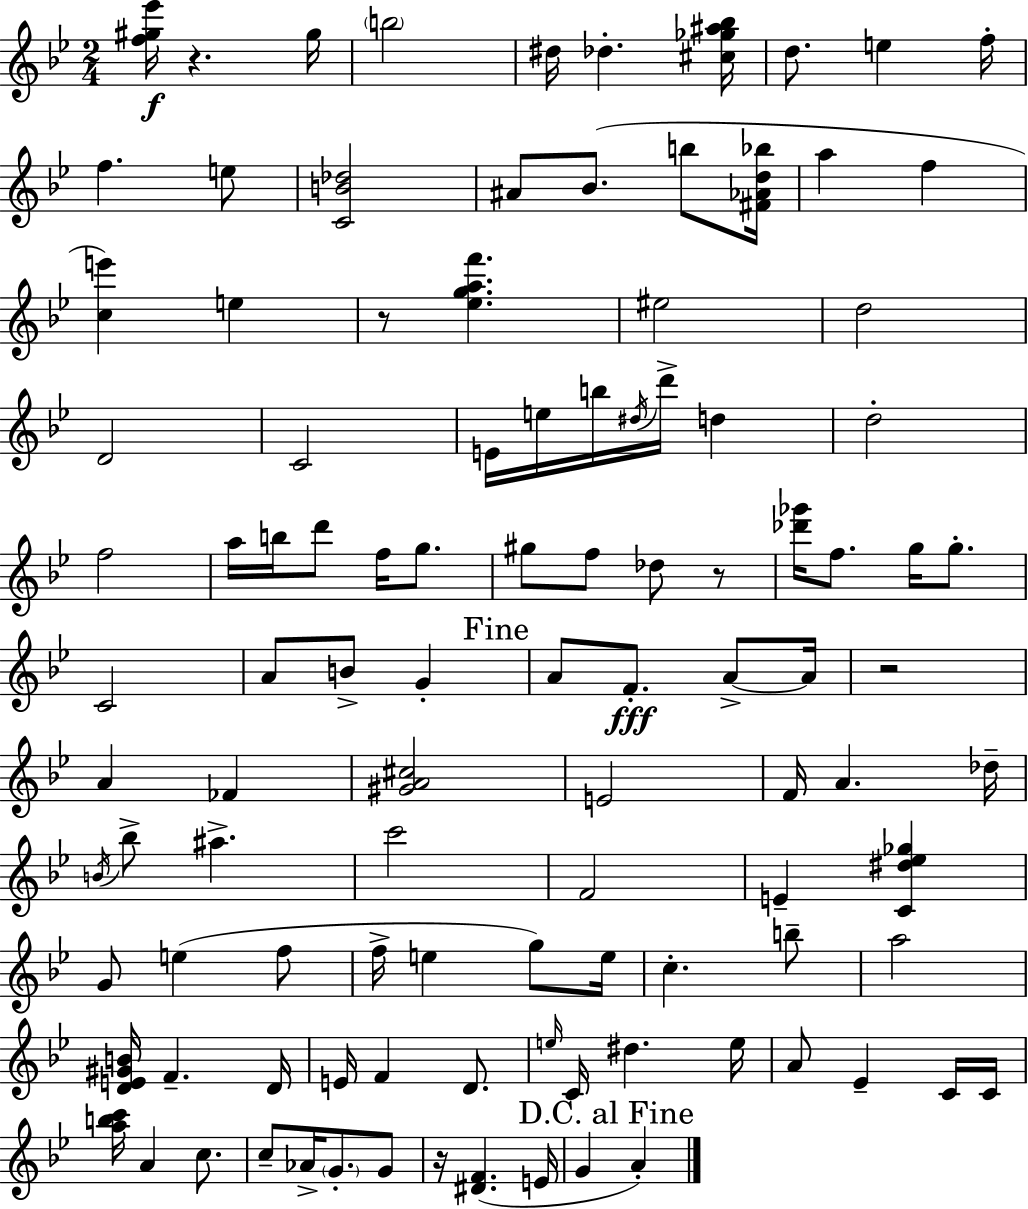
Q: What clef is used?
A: treble